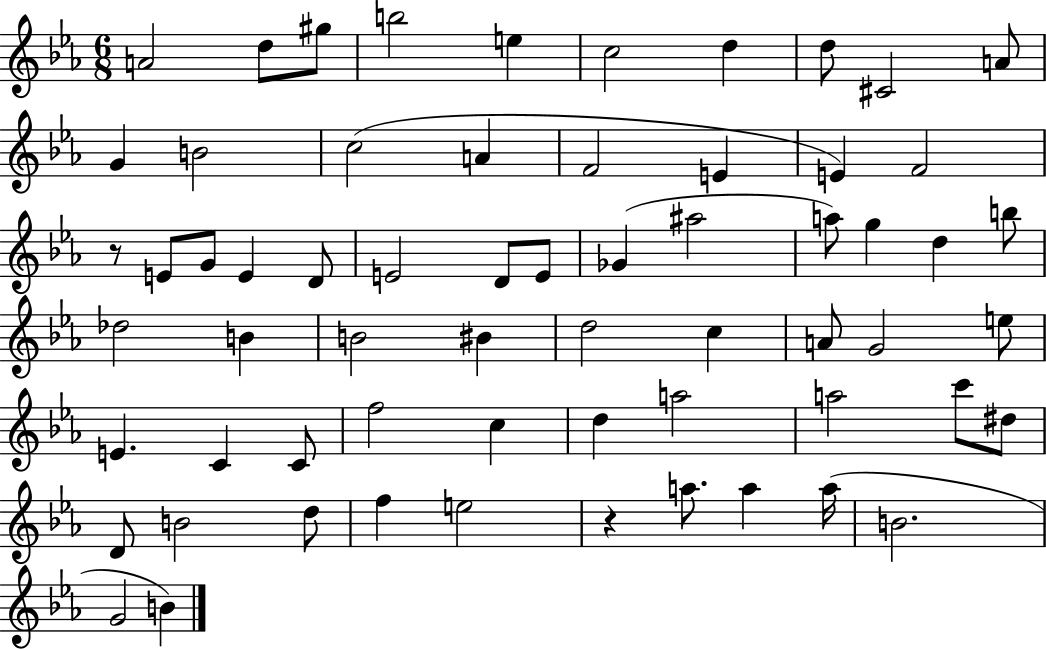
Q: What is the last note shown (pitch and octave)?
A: B4